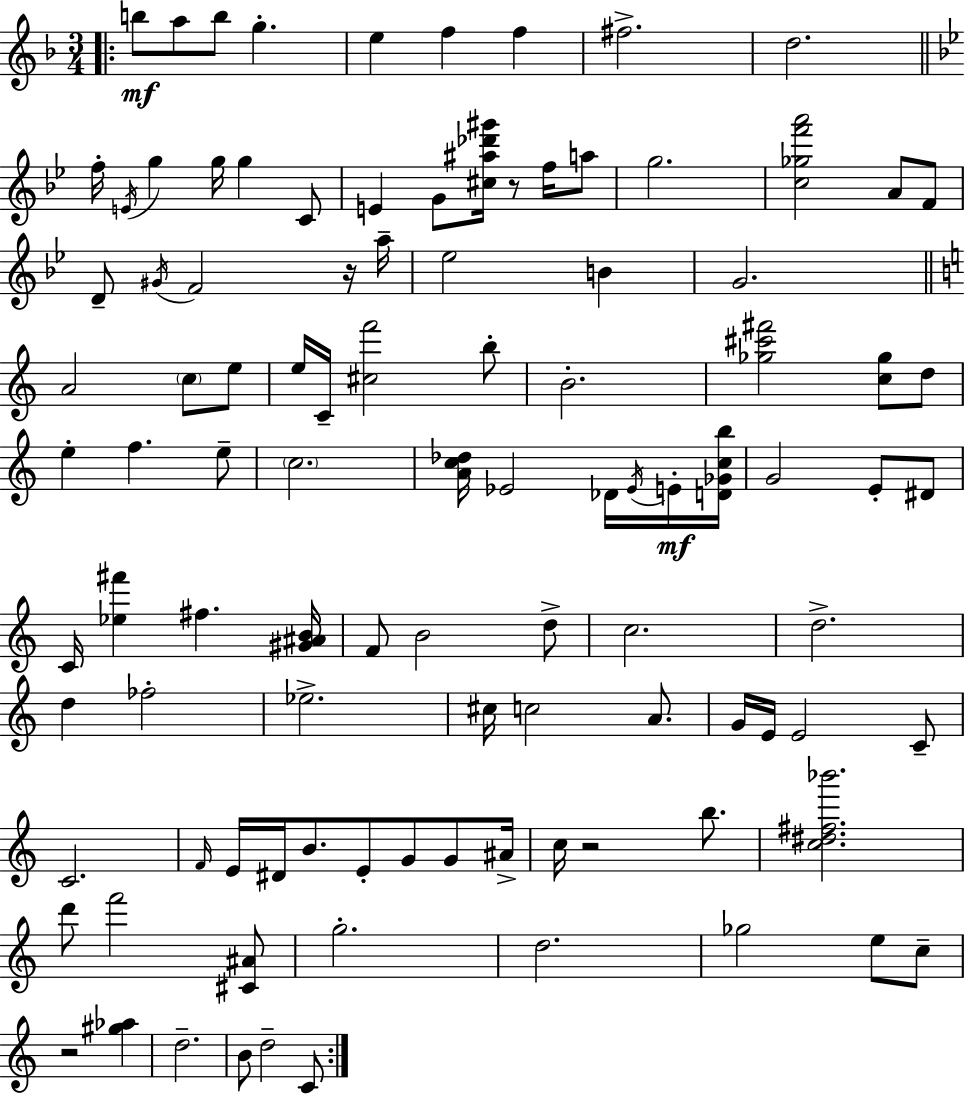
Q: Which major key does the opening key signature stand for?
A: F major